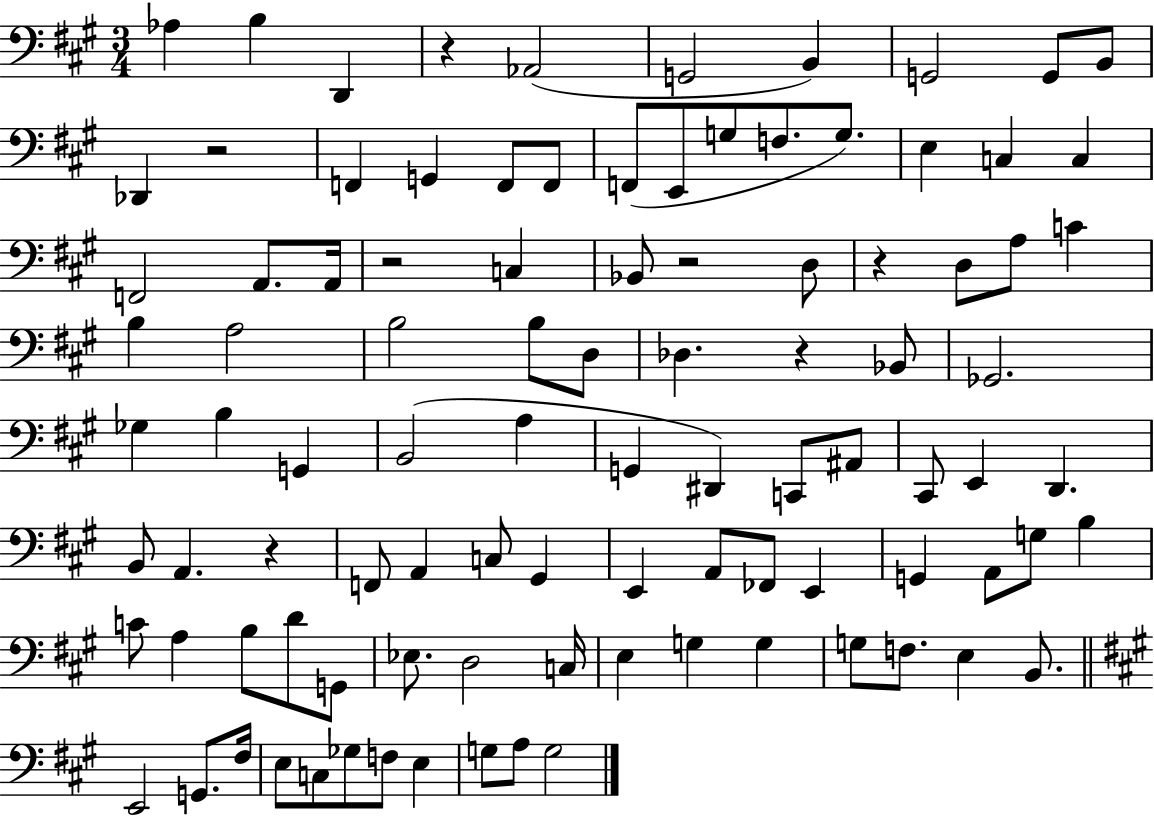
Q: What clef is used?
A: bass